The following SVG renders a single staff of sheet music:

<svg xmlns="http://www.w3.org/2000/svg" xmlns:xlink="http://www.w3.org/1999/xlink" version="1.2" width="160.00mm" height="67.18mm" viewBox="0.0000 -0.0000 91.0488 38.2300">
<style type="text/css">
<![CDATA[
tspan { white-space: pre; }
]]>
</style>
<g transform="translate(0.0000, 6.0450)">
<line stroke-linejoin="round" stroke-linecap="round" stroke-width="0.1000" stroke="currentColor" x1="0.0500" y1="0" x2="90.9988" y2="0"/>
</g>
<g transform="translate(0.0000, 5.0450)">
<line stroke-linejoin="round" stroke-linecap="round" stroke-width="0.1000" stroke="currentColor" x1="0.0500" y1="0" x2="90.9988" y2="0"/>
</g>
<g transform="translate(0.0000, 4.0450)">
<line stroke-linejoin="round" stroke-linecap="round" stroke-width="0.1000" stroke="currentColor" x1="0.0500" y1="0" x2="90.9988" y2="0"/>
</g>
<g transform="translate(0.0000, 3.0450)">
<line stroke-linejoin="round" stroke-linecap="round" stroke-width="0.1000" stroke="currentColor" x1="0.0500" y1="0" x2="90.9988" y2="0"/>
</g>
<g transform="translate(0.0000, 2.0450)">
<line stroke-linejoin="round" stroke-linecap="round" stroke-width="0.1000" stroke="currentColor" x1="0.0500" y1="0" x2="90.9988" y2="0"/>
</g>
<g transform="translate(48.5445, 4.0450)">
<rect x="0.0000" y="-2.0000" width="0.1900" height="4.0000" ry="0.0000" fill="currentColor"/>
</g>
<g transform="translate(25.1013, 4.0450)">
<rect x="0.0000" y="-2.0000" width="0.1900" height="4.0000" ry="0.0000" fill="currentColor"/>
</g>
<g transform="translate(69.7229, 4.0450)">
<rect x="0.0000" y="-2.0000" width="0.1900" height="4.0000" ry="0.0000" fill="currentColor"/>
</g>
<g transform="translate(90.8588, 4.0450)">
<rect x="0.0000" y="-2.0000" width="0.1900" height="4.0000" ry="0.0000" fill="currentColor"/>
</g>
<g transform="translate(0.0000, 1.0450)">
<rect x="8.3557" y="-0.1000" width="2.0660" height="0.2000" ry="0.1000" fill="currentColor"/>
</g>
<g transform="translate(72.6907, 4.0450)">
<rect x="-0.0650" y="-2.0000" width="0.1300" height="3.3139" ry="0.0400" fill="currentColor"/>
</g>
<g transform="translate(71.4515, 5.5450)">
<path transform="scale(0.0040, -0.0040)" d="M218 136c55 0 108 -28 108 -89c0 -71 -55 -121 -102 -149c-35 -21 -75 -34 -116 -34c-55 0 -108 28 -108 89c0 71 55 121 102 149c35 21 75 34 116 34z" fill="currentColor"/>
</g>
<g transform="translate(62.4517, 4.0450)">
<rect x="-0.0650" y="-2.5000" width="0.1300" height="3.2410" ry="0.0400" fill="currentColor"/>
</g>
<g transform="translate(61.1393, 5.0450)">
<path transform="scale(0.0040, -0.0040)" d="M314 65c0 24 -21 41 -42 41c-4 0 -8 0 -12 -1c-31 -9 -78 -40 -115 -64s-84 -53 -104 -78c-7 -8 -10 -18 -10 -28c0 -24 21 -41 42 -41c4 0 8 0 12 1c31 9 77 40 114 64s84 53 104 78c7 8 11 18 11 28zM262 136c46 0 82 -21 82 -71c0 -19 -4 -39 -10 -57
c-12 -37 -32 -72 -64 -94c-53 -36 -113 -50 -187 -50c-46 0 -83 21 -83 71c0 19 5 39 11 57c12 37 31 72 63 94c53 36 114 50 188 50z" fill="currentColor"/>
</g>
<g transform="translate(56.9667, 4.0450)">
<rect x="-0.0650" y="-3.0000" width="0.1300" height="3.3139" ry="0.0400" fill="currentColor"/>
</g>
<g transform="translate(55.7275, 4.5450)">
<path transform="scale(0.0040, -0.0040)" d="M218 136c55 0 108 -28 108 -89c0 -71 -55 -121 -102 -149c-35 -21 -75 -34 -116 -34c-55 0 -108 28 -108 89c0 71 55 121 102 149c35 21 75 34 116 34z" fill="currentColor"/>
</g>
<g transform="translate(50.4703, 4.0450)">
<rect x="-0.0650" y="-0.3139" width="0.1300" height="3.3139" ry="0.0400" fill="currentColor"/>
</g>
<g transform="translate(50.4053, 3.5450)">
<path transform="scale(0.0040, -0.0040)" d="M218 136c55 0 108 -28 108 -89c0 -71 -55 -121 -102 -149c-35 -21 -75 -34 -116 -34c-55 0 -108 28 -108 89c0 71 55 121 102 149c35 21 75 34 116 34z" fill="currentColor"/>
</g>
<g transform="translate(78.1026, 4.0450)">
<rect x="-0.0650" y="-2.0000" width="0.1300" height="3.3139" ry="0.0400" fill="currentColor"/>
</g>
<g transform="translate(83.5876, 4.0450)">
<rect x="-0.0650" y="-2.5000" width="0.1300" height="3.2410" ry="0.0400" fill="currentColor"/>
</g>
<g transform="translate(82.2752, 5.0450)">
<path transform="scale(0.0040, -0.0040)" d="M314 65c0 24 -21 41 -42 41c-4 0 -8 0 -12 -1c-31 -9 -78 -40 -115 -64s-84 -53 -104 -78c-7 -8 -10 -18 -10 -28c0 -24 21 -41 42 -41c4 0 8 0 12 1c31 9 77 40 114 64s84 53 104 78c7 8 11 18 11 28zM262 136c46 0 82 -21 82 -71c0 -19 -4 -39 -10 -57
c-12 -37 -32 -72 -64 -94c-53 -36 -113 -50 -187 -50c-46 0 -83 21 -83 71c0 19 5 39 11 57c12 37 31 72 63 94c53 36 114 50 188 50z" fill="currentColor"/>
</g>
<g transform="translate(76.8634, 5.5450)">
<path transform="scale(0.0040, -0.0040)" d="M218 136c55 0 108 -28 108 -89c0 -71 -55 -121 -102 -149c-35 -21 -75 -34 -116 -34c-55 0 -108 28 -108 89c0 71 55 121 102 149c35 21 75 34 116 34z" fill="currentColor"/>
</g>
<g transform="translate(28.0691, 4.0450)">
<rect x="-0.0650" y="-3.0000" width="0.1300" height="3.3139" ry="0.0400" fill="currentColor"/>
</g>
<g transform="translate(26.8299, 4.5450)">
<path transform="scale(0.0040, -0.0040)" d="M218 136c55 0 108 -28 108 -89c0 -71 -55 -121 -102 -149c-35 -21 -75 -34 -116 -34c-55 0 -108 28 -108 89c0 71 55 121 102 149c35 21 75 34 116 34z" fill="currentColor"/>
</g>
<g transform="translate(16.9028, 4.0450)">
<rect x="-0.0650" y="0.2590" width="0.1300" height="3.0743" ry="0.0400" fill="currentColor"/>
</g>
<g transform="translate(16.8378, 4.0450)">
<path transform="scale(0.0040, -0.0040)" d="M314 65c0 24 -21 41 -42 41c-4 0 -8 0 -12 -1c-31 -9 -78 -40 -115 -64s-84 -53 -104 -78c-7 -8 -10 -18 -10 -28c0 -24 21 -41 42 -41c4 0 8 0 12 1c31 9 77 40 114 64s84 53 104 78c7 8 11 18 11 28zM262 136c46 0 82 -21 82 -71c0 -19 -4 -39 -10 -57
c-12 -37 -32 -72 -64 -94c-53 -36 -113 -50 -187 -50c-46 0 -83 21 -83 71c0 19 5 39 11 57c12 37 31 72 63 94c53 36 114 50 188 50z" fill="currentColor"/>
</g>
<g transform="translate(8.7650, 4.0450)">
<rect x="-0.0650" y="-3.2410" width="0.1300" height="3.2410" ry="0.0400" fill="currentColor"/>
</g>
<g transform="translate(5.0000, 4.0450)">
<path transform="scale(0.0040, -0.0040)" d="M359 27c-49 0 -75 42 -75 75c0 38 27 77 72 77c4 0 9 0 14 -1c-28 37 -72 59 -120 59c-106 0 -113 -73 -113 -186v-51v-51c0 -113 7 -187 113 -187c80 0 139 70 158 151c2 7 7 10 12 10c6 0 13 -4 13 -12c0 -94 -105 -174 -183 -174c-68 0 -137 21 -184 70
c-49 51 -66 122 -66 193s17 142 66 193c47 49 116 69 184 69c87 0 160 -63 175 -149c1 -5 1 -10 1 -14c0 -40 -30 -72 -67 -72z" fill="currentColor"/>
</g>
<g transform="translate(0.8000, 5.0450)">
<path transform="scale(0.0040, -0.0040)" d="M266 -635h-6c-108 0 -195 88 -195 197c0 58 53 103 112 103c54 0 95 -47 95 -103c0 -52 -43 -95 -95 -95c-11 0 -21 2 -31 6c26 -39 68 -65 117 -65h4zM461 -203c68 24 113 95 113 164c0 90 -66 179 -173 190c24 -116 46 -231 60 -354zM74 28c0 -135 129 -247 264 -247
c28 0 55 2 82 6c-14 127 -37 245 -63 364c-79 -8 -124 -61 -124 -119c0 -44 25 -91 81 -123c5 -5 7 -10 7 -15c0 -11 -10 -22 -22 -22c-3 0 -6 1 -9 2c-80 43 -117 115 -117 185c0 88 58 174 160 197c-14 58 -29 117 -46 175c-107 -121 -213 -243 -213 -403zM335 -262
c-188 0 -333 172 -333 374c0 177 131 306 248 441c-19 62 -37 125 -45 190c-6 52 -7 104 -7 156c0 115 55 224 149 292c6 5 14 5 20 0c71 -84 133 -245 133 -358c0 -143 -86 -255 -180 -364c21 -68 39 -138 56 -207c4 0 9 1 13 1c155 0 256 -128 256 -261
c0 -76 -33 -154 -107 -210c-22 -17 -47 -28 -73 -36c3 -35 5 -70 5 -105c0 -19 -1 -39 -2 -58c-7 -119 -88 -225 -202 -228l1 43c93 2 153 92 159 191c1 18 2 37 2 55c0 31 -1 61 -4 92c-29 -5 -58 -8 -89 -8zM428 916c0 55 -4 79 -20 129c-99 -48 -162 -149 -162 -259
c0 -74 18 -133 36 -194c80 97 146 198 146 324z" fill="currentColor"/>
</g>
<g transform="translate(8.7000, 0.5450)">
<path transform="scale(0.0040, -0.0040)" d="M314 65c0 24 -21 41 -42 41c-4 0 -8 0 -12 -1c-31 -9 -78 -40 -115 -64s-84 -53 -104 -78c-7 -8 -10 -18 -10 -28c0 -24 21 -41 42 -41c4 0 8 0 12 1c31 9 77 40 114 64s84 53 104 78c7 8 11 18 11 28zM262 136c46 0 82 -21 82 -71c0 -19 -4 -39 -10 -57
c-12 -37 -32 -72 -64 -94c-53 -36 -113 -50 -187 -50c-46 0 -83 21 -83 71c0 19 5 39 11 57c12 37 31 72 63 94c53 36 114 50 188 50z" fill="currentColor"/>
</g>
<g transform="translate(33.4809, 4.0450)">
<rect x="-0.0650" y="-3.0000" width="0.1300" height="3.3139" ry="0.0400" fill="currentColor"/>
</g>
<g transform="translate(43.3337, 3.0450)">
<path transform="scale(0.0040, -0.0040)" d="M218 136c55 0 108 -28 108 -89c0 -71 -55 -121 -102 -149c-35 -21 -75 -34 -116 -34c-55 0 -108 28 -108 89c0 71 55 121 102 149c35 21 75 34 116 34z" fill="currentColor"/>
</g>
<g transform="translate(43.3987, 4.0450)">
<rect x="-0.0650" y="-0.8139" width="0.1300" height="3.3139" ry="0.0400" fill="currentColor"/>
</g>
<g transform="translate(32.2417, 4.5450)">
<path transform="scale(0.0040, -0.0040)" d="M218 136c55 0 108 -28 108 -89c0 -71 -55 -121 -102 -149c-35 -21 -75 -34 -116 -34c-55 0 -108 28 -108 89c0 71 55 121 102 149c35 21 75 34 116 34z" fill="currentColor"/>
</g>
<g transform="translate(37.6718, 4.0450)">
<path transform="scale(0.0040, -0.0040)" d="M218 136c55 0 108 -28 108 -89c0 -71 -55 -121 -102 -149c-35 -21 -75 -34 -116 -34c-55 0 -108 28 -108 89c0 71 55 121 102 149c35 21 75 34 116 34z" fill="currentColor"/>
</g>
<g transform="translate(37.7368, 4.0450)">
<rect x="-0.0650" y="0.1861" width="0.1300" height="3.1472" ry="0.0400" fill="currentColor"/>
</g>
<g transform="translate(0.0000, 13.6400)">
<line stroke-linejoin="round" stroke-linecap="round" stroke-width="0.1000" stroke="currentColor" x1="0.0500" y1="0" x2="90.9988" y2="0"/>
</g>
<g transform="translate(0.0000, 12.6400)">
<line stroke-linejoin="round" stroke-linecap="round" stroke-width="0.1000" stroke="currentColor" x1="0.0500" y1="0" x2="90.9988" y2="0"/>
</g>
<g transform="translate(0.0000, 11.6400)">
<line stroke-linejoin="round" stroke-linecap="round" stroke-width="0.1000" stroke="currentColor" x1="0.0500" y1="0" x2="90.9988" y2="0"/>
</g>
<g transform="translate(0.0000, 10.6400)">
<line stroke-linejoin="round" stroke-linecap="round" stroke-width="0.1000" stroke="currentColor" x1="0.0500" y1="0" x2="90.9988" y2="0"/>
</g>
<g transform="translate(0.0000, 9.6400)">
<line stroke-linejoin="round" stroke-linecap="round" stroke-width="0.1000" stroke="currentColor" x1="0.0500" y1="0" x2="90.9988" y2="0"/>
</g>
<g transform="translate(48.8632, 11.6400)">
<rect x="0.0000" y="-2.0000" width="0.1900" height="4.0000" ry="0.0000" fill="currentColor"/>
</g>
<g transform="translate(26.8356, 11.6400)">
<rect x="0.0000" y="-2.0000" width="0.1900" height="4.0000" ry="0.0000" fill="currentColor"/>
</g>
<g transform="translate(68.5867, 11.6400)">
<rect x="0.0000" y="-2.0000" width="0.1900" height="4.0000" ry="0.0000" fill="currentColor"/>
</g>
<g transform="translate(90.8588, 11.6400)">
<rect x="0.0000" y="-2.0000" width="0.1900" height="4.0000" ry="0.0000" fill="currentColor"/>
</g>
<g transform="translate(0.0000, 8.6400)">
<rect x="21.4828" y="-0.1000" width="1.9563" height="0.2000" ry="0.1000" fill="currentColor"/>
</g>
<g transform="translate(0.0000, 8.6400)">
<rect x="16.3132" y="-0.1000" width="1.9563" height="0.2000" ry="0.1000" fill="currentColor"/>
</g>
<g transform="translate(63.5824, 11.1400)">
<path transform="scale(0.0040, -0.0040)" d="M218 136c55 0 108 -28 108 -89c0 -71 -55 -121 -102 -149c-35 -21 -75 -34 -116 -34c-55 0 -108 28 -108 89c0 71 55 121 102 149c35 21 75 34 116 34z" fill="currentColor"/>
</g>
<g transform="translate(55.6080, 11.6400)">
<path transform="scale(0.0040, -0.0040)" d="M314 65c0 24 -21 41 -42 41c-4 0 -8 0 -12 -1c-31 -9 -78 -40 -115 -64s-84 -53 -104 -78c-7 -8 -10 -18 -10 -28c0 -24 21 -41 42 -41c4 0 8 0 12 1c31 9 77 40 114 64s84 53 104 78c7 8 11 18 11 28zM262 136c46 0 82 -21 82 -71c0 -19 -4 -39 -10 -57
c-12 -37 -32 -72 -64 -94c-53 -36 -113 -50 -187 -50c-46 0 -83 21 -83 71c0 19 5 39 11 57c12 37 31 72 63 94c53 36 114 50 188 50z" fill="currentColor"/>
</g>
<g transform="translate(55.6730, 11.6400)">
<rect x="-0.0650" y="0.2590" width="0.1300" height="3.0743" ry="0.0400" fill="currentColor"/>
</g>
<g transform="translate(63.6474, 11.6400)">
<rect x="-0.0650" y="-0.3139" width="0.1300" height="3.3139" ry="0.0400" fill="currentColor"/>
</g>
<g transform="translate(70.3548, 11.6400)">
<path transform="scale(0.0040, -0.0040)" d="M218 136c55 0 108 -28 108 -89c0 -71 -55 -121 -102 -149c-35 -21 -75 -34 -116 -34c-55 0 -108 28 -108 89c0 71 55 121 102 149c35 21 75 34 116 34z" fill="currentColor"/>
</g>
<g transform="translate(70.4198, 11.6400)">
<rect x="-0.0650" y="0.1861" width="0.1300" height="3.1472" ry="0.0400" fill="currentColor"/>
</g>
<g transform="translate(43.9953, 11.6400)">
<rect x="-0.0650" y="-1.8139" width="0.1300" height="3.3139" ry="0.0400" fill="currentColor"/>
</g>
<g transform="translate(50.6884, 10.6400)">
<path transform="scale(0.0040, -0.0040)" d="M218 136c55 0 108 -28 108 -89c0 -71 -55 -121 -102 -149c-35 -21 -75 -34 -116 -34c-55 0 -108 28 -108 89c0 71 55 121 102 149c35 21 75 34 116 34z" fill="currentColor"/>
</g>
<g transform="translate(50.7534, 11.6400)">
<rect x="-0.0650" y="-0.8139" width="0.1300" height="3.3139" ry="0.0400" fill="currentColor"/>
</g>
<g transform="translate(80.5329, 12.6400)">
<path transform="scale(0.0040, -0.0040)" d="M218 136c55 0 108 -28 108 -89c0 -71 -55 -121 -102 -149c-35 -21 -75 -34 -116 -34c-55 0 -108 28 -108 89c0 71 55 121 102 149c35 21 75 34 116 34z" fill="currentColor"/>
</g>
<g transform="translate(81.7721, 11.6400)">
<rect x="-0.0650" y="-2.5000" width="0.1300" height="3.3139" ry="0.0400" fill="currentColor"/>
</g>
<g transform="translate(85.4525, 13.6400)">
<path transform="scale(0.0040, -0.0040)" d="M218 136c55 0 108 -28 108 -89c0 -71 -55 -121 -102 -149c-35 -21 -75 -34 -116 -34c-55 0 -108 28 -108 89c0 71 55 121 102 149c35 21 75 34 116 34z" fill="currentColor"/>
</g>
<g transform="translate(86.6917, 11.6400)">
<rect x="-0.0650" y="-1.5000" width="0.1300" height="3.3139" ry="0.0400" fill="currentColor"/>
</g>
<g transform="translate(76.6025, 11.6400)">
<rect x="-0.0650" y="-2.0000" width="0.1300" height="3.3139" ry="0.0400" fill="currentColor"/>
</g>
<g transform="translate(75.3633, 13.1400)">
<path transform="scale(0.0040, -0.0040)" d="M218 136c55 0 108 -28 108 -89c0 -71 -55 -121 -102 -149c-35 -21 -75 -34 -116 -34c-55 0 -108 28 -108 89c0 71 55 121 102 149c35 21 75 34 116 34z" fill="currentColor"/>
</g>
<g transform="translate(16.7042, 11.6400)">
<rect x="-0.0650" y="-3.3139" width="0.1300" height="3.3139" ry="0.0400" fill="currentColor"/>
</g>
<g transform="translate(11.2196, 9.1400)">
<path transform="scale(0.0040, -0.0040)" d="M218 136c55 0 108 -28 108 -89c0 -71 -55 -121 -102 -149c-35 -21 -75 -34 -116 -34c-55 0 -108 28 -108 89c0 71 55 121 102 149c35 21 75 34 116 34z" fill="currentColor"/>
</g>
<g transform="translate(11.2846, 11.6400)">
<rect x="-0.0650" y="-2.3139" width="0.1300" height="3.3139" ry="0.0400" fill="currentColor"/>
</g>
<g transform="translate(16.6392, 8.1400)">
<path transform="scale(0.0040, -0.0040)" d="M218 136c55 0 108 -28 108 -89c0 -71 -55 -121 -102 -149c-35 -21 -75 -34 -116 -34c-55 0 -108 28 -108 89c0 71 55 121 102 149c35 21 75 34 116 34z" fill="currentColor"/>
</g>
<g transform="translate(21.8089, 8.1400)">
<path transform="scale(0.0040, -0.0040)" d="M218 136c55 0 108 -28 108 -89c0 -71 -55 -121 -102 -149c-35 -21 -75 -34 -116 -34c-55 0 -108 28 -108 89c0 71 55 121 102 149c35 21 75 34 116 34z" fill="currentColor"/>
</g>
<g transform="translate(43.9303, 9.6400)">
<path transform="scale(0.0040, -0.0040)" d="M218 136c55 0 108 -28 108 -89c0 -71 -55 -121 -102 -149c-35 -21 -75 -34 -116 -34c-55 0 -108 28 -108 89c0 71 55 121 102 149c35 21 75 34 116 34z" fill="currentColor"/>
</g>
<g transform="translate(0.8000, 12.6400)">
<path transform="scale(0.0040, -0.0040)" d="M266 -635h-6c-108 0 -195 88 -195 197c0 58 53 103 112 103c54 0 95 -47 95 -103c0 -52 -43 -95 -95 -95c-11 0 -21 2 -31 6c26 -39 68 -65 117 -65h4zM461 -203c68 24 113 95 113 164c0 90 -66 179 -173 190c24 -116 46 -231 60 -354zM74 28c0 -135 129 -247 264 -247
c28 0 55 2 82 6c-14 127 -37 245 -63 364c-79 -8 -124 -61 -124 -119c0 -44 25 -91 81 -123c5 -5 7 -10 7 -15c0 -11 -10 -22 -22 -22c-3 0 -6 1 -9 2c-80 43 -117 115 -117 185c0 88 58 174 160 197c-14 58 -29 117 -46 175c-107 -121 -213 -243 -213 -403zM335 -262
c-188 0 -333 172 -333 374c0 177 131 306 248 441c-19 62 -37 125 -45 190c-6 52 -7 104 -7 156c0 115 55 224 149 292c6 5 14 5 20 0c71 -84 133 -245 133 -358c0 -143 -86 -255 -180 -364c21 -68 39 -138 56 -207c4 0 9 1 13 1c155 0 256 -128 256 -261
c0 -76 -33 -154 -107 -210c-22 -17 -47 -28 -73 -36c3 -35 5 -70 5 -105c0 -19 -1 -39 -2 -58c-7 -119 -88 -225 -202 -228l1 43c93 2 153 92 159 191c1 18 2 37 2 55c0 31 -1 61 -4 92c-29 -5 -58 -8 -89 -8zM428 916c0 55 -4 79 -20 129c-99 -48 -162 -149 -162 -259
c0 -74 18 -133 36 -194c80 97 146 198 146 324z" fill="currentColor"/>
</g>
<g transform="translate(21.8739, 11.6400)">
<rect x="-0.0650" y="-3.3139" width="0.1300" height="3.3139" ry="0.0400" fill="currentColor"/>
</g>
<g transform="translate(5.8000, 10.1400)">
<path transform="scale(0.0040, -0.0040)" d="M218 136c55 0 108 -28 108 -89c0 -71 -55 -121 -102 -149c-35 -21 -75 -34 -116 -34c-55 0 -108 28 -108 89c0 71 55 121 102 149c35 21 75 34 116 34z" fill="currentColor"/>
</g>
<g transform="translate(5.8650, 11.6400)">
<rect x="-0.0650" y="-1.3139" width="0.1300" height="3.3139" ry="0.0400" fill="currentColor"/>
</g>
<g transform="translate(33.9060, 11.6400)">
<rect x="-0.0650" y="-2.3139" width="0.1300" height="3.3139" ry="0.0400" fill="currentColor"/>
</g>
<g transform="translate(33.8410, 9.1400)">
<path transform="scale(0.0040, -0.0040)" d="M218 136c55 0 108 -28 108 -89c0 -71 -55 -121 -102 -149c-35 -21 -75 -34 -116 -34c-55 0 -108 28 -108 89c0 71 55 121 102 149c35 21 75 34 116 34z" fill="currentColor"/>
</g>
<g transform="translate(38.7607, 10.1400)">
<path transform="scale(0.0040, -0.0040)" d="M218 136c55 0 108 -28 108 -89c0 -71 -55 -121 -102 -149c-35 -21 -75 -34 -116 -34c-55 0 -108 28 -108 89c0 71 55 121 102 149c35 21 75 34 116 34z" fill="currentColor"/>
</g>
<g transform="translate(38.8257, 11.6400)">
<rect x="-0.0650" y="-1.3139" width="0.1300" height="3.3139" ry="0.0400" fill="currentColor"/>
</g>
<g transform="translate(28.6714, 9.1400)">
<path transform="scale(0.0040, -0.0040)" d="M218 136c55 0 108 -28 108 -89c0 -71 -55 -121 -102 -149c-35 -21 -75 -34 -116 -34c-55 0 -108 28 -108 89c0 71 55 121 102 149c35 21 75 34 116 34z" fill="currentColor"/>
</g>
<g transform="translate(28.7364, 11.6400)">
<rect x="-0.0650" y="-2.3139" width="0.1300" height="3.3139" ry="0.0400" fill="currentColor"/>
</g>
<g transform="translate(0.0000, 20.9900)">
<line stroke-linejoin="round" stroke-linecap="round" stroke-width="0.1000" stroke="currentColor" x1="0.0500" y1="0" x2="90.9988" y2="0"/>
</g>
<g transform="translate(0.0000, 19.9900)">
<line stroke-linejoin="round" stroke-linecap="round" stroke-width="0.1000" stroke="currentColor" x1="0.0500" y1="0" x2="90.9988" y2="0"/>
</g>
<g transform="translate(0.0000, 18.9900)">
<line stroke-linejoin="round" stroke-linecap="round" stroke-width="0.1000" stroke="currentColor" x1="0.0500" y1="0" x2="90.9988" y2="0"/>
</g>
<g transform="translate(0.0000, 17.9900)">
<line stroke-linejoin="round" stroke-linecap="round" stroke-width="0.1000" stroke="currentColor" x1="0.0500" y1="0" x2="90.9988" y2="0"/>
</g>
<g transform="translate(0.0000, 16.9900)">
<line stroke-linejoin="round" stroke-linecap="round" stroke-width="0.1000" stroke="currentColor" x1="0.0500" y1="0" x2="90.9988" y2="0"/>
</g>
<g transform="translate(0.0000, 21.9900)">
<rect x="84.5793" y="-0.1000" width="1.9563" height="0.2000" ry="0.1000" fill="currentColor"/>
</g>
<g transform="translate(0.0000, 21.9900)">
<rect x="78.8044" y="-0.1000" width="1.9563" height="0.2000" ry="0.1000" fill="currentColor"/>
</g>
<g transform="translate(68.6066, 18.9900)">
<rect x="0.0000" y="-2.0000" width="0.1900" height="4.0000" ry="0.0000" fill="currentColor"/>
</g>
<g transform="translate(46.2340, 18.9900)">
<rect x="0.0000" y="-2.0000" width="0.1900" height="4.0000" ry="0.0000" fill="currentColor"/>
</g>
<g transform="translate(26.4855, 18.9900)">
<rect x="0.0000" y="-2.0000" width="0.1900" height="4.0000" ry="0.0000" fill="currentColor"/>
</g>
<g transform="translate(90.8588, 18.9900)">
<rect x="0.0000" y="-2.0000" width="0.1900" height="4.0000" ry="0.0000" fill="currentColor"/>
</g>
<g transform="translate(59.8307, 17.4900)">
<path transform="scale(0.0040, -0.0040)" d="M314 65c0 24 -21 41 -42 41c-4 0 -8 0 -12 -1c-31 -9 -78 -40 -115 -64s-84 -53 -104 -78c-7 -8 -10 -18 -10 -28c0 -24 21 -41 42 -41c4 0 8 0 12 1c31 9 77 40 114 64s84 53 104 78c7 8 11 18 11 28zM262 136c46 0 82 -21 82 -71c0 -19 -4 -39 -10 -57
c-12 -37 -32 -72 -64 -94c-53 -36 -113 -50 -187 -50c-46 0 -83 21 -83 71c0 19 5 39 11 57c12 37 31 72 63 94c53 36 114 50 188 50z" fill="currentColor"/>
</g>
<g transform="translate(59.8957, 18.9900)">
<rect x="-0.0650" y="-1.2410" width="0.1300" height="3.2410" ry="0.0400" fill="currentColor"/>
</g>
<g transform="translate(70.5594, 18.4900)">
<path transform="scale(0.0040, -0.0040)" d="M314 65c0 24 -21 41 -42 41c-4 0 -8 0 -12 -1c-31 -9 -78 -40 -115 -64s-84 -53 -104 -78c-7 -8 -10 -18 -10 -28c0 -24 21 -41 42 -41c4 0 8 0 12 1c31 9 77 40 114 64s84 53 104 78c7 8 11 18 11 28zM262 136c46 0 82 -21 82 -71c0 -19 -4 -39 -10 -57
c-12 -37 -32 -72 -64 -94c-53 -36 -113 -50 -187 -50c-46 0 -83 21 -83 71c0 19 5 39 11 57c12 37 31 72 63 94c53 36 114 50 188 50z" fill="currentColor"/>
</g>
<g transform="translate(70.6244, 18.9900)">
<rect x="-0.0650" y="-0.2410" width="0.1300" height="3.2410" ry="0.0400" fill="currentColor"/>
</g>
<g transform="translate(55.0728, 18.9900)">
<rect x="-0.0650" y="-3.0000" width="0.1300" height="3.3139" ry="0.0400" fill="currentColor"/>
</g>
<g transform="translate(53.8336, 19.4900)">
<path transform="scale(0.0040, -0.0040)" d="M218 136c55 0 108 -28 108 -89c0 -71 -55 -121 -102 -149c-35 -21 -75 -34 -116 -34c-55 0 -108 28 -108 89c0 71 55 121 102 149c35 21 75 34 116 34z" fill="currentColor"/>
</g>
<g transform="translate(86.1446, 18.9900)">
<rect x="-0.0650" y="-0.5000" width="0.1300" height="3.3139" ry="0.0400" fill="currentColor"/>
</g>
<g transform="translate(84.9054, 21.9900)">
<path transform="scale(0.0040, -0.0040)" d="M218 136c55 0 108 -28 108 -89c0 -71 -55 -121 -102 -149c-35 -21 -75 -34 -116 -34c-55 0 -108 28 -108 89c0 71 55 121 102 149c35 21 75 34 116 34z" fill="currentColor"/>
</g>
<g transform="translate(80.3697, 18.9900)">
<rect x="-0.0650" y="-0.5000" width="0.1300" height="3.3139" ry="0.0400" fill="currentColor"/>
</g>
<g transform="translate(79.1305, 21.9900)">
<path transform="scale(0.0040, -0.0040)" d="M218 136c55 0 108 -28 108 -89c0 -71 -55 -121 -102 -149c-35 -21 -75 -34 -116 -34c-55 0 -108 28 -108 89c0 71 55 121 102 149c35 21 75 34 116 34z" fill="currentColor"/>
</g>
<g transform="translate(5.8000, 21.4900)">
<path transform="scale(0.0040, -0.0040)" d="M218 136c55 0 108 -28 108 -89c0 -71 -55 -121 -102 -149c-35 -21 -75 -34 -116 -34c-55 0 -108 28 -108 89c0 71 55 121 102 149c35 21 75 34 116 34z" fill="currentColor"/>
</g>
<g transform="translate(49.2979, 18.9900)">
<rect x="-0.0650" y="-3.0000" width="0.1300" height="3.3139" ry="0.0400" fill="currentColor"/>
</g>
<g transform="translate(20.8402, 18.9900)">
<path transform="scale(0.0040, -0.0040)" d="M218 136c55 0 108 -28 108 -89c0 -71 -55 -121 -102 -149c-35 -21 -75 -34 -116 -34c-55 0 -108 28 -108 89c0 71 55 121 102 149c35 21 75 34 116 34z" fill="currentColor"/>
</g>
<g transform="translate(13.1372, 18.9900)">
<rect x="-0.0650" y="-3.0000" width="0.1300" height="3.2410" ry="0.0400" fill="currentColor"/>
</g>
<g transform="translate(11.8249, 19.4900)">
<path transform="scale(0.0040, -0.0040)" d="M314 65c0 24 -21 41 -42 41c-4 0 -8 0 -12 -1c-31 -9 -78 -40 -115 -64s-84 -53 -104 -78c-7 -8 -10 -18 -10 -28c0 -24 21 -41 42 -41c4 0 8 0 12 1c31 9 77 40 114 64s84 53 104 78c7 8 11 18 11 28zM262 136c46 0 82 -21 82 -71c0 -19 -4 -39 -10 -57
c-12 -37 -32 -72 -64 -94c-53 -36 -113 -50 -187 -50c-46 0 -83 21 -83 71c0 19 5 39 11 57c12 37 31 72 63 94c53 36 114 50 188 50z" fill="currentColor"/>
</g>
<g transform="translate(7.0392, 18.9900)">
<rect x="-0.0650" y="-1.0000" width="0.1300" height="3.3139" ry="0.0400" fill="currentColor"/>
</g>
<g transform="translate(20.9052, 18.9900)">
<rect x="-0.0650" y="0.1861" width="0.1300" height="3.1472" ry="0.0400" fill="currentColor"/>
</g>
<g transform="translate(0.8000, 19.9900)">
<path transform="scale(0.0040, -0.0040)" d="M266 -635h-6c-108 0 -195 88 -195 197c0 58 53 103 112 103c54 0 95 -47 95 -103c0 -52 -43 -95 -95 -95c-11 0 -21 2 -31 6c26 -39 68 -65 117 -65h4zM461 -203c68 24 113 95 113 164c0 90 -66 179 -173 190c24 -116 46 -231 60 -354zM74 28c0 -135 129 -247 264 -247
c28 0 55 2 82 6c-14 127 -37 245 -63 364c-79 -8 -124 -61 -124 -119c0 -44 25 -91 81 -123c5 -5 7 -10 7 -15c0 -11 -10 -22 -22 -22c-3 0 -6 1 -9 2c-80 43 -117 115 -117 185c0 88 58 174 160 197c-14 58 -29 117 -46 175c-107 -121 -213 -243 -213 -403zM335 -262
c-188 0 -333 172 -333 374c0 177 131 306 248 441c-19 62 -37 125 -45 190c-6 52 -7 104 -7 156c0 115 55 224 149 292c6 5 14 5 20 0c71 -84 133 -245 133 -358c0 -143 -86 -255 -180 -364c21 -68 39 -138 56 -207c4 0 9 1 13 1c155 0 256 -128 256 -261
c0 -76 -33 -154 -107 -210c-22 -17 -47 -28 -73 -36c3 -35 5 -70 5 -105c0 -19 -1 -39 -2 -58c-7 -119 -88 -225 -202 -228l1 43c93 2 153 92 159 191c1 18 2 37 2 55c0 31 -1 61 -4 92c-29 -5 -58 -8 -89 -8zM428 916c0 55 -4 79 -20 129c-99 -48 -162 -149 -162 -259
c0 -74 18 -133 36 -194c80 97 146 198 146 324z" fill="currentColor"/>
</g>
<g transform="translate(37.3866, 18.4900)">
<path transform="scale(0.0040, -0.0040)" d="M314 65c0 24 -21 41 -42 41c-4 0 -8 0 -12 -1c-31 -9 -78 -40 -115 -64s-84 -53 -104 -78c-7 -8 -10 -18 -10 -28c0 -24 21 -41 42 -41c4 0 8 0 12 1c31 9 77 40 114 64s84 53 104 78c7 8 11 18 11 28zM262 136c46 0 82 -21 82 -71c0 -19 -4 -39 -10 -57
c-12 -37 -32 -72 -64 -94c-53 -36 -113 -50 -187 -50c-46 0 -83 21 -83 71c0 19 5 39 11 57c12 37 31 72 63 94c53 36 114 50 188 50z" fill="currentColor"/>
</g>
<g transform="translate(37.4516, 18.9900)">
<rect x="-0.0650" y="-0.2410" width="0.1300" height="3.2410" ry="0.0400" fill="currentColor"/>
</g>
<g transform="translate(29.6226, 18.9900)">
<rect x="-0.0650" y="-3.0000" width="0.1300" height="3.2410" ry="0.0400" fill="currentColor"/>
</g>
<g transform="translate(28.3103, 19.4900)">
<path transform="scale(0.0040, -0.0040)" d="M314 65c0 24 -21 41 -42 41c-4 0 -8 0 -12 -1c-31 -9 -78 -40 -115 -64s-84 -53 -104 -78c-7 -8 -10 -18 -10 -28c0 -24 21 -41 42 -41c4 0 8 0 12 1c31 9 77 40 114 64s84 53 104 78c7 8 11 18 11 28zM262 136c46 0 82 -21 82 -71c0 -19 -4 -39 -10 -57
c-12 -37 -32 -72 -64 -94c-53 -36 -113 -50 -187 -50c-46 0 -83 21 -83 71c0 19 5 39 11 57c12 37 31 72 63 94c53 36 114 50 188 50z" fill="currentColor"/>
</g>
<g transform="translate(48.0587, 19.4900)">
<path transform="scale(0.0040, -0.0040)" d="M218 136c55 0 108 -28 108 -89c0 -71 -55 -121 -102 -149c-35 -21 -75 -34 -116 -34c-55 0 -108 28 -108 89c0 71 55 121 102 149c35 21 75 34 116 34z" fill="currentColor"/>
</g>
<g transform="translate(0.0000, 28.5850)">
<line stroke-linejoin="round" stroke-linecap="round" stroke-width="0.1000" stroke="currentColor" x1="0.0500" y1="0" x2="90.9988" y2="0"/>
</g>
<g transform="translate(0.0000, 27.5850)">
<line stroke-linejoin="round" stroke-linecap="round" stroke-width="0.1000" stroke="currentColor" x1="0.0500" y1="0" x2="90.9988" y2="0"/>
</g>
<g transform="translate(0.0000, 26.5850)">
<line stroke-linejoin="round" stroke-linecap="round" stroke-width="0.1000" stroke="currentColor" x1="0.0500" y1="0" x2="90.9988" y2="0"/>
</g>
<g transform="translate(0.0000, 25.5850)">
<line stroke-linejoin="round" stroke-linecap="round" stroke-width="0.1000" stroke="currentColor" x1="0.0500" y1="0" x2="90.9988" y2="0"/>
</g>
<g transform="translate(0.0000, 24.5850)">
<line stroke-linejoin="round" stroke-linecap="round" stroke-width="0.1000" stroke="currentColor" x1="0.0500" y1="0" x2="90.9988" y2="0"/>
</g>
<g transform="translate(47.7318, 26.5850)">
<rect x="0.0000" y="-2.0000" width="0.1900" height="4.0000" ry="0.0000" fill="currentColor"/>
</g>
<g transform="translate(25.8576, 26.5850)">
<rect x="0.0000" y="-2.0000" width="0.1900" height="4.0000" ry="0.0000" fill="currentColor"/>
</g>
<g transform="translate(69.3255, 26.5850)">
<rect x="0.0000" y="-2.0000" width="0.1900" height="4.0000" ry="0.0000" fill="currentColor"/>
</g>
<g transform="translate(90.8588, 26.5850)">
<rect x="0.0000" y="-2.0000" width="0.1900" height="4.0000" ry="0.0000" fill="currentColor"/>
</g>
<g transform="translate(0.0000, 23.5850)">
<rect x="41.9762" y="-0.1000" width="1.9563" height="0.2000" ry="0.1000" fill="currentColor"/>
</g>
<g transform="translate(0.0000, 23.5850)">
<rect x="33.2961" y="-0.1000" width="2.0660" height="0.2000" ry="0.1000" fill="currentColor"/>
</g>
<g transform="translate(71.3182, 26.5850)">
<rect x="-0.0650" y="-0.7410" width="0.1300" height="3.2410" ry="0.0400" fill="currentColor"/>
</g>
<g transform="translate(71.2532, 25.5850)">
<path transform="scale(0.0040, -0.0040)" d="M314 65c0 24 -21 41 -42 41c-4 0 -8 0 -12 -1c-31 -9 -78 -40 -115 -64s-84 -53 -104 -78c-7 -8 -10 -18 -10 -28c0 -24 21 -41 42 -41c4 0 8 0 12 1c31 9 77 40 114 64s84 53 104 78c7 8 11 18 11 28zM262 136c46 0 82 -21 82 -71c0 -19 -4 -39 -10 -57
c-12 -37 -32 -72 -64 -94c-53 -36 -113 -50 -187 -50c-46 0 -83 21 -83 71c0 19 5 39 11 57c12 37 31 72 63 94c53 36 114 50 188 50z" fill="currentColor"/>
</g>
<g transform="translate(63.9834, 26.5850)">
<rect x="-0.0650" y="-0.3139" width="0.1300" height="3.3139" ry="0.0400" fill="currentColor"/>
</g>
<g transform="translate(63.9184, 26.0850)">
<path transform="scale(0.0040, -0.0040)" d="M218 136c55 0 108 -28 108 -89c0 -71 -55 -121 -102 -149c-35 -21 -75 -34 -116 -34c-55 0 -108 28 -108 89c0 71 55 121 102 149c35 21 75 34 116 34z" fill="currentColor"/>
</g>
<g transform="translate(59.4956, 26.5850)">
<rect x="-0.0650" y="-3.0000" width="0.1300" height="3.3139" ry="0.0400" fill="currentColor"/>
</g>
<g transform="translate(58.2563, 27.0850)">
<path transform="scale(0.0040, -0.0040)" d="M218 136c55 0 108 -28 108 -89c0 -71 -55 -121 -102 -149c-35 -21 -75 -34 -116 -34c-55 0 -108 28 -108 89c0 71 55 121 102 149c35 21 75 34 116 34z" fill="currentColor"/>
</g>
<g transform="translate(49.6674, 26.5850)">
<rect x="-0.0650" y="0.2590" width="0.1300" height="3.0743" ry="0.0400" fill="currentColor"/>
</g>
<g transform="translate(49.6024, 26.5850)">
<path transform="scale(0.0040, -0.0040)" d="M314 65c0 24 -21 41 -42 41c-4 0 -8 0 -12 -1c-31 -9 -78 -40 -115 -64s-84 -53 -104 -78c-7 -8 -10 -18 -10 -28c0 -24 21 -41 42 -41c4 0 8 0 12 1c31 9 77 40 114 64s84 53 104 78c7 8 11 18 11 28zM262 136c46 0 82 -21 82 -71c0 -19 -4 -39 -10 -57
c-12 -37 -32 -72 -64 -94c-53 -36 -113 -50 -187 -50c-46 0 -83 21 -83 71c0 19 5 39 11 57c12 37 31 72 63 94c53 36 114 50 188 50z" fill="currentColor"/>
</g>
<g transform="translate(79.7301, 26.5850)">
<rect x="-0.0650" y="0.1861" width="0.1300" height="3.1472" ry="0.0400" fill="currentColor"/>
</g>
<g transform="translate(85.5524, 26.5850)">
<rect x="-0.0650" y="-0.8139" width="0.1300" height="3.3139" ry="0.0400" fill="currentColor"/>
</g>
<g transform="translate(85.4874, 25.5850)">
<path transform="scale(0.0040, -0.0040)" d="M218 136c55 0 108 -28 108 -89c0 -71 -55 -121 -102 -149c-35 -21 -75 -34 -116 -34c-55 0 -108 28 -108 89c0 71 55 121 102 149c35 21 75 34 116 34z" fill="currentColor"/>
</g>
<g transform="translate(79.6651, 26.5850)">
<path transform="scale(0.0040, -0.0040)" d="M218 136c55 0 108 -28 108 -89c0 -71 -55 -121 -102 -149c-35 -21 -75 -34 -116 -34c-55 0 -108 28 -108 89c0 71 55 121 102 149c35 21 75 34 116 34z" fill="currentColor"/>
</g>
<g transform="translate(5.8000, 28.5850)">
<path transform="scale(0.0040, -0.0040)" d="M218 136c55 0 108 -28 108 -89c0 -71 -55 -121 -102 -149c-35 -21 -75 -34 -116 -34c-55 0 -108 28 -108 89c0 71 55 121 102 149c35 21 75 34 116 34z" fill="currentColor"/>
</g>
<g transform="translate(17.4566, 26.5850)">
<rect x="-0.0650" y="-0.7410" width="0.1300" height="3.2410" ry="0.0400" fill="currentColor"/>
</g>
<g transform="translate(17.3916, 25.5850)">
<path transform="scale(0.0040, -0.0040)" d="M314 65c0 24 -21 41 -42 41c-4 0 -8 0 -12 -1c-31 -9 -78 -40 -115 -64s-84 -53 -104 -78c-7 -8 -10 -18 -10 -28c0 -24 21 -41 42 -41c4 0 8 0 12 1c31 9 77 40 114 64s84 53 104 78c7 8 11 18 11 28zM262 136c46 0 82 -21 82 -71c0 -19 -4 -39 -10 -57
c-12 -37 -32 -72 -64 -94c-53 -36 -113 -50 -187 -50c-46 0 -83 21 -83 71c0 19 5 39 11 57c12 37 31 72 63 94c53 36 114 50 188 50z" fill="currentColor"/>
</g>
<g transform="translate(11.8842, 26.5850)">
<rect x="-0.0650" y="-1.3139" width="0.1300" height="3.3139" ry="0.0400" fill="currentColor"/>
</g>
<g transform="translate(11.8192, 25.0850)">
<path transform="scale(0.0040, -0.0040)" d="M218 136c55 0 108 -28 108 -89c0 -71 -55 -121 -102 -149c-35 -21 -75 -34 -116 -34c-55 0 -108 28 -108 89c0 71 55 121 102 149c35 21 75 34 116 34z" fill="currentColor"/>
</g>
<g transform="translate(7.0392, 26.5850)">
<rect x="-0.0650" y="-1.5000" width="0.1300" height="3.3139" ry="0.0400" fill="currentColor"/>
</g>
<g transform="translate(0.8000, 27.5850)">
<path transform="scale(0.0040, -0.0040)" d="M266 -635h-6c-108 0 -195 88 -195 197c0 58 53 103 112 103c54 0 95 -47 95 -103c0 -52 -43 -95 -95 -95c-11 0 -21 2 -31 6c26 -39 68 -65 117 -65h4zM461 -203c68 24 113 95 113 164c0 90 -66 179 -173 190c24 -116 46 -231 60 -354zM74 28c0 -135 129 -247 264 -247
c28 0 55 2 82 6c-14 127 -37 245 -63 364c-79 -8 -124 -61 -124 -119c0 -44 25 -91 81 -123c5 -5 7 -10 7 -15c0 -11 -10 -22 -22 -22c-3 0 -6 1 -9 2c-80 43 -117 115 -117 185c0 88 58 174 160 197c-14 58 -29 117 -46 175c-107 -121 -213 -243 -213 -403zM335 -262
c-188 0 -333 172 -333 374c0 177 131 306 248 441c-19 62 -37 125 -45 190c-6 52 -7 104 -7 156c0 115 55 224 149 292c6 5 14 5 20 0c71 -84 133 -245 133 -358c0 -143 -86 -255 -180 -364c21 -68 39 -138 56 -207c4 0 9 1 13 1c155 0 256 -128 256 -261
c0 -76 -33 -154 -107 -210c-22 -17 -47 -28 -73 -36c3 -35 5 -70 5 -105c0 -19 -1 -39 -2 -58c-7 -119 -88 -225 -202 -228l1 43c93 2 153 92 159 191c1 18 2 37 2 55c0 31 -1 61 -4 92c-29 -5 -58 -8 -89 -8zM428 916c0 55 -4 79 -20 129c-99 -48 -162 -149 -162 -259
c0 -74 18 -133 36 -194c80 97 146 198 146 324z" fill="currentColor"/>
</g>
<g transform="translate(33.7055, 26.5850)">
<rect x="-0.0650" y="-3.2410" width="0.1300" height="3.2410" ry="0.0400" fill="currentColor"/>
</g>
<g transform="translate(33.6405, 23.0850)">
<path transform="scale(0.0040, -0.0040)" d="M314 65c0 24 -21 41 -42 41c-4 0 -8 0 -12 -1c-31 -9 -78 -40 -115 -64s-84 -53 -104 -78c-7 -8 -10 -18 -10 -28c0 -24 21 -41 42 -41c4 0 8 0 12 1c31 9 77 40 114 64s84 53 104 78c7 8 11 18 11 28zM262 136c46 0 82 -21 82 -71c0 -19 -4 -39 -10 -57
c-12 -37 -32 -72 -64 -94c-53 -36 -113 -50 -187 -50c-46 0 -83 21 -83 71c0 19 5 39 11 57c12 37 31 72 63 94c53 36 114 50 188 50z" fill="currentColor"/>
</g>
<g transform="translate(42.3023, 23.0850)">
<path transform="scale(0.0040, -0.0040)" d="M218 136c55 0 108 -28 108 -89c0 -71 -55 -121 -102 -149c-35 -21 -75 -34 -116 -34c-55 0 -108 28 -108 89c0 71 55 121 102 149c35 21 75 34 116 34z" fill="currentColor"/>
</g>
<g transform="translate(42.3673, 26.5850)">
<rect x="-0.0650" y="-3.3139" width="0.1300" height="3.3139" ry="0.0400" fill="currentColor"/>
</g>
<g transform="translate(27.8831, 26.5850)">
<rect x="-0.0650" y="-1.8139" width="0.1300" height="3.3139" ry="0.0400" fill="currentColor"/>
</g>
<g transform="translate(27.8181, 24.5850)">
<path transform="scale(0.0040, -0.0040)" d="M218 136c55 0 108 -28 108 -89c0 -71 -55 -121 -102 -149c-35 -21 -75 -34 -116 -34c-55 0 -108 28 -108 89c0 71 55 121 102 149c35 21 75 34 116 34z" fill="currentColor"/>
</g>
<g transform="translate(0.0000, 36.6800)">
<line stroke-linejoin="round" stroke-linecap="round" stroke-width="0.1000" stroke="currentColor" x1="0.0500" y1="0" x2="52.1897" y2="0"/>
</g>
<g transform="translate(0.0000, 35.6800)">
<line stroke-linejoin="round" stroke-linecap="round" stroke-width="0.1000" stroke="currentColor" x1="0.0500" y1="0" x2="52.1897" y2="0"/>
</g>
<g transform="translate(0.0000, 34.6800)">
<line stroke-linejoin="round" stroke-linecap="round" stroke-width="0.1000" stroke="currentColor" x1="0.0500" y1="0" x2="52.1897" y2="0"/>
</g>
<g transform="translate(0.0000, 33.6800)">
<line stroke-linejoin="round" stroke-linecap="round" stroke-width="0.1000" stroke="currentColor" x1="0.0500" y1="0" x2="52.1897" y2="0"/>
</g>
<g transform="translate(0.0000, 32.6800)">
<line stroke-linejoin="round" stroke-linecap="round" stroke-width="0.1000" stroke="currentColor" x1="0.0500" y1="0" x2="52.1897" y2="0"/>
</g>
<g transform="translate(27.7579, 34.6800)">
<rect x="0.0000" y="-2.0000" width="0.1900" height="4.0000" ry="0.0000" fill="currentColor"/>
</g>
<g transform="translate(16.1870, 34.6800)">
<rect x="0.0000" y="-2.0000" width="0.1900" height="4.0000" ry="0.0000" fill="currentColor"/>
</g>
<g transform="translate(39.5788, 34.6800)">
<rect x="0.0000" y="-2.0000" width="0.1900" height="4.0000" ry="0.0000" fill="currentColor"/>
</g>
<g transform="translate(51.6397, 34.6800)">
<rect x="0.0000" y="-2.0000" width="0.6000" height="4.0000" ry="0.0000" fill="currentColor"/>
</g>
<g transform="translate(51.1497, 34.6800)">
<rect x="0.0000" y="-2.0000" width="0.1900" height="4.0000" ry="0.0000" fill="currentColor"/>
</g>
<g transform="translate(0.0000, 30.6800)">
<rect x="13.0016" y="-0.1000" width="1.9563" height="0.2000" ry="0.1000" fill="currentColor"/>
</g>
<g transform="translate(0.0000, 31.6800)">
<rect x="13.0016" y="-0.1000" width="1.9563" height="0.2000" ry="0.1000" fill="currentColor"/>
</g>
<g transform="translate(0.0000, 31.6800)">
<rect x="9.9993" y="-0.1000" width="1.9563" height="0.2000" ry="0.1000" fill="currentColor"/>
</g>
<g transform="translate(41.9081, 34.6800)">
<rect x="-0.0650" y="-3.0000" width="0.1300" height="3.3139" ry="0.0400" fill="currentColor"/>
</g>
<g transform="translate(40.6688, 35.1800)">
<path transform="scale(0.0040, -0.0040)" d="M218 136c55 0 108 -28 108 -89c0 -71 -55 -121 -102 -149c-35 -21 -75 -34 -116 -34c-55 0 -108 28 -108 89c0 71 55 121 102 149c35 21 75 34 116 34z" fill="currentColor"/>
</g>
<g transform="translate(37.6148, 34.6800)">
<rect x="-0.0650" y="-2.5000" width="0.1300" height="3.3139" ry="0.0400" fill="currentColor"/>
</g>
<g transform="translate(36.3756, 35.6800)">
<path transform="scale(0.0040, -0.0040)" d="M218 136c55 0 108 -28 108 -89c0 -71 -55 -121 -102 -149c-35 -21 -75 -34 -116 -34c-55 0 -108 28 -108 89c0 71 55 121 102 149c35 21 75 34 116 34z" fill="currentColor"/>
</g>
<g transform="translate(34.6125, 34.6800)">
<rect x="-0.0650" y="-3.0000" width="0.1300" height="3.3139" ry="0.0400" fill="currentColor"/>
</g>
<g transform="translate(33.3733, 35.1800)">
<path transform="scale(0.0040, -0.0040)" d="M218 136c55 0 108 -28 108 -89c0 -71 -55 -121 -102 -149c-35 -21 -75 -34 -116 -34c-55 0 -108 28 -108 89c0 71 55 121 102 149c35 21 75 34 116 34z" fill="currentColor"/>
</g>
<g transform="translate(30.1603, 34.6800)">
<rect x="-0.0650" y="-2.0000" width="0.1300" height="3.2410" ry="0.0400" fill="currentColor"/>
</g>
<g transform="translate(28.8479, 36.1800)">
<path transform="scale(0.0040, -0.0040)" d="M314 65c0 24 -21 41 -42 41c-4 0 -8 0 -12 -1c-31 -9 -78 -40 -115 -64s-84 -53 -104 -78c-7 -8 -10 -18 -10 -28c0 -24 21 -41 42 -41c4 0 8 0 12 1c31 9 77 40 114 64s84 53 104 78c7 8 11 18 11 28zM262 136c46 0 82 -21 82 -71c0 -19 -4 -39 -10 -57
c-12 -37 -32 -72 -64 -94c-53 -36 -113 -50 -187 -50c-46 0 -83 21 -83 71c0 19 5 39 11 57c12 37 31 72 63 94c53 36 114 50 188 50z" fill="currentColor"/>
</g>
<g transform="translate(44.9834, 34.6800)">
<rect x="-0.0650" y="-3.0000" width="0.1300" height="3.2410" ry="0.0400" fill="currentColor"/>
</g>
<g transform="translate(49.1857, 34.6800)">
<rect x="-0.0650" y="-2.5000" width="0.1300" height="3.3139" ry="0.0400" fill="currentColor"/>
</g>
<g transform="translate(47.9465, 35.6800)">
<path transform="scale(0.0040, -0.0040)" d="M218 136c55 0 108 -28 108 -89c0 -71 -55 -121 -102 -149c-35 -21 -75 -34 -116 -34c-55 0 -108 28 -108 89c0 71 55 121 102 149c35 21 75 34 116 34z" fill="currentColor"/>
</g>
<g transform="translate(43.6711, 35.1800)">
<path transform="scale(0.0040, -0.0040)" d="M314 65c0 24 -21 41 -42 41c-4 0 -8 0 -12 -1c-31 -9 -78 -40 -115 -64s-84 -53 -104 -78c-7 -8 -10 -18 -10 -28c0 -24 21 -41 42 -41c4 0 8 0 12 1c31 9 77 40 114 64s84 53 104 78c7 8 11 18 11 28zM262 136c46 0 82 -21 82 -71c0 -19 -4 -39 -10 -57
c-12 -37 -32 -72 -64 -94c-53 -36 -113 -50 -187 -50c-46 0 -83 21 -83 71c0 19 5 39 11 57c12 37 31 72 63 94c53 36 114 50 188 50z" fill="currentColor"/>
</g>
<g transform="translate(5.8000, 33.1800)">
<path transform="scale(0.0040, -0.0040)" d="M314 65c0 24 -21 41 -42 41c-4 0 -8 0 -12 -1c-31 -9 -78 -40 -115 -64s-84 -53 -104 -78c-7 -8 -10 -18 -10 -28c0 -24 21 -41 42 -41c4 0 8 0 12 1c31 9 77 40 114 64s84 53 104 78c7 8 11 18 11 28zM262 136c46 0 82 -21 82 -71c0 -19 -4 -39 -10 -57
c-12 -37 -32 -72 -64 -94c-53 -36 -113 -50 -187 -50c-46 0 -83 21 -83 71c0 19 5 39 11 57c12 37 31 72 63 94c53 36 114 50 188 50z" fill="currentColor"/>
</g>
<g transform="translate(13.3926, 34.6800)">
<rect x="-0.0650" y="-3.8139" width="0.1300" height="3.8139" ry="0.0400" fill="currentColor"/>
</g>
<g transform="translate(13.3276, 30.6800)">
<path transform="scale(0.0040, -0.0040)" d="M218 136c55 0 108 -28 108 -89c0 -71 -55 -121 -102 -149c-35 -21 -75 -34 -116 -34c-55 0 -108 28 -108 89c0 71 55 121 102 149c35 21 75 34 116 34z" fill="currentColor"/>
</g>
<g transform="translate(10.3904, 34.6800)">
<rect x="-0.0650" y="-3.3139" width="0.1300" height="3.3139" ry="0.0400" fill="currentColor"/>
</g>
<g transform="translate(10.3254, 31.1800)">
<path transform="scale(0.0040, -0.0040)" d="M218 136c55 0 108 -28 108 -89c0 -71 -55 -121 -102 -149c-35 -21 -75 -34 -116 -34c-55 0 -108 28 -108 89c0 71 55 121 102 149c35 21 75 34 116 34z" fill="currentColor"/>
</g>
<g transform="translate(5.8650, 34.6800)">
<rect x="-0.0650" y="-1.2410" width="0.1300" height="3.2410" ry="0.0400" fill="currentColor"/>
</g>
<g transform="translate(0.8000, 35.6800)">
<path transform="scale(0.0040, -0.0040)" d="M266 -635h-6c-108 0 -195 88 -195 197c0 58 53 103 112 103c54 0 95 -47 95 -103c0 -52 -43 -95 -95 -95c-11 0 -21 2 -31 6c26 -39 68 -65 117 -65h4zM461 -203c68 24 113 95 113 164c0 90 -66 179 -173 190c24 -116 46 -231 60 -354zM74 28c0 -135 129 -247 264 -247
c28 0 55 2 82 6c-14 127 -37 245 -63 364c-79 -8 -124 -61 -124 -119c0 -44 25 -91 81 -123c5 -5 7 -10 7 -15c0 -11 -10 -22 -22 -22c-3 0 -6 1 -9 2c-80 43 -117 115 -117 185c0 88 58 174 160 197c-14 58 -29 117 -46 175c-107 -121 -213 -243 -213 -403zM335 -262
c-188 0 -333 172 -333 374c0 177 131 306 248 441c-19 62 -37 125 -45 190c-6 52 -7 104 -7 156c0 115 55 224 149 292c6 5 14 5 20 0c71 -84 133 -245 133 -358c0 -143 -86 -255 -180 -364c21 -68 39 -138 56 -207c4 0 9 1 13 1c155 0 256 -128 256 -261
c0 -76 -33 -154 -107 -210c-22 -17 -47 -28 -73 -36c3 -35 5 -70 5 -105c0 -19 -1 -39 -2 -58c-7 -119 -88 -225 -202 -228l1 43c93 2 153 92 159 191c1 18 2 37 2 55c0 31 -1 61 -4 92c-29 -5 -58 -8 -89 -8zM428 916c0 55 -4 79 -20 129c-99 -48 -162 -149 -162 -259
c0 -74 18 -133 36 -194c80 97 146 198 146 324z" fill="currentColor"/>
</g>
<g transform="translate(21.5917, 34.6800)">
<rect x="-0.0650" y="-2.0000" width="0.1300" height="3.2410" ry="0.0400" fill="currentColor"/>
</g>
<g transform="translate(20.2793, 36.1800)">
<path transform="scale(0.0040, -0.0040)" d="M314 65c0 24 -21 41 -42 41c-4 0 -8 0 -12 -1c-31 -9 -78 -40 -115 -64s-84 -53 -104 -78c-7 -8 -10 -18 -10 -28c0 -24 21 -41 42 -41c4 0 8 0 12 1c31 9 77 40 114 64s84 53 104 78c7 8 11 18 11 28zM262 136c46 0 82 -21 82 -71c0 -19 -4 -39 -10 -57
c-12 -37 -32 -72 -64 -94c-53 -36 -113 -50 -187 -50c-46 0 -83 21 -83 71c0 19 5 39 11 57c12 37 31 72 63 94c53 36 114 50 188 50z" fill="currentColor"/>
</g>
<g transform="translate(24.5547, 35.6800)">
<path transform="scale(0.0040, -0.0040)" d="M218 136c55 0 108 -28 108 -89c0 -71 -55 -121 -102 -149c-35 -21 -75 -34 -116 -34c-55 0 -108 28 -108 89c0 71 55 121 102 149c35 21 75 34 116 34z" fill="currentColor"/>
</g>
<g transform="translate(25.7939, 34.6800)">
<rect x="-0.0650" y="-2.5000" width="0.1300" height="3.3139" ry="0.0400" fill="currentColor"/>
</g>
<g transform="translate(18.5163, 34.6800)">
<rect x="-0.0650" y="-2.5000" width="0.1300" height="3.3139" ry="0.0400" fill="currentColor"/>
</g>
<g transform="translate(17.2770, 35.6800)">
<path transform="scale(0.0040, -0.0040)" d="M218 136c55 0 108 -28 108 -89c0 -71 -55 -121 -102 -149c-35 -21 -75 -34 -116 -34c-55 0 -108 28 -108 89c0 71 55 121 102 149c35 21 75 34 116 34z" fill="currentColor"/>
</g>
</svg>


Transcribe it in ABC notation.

X:1
T:
M:C
L:1/8
K:C
b4 B4 | A2 A2 B2 d2 | c2 A2 G4 | F2 F2 G4 |
e2 g2 b2 b2 | g2 g2 e2 f2 | d2 B4 c2 | B2 F2 G2 E2 |
D2 A4 B2 | A4 c4 | A2 A2 e4 | c4 C2 C2 |
E2 e2 d4 | f2 b4 b2 | B4 A2 c2 | d4 B2 d2 |
e4 b2 c'2 | G2 F4 G2 | F4 A2 G2 | A2 A4 G2 |]